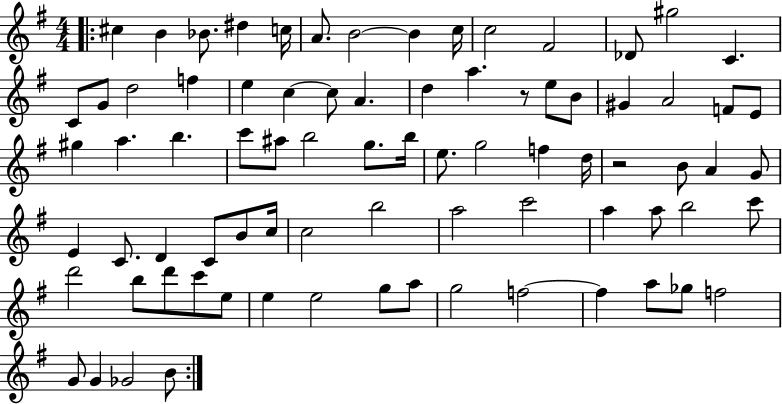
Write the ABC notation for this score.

X:1
T:
M:4/4
L:1/8
K:G
|: ^c2 B2 _B3/2 ^d2 =c/2 | A3/2 B4- B2 c/2 | c4 F4 | _D ^g4 C3 |
C G d4 =f2 | e2 c2- c A3 | d2 a3 z e B | ^G2 A4 =F E |
^g2 a3 b3 | c' ^a b4 g3/2 b/2 | e3/2 g4 =f2 d/2 | z4 B A2 G |
E2 C3/2 D2 C B c/2 | c4 b4 | a4 c'4 | a2 a b4 c' |
d'4 b d' c' e | e2 e4 g a | g4 =f4- | =f2 a _g =f4 |
G G2 _G4 B :|